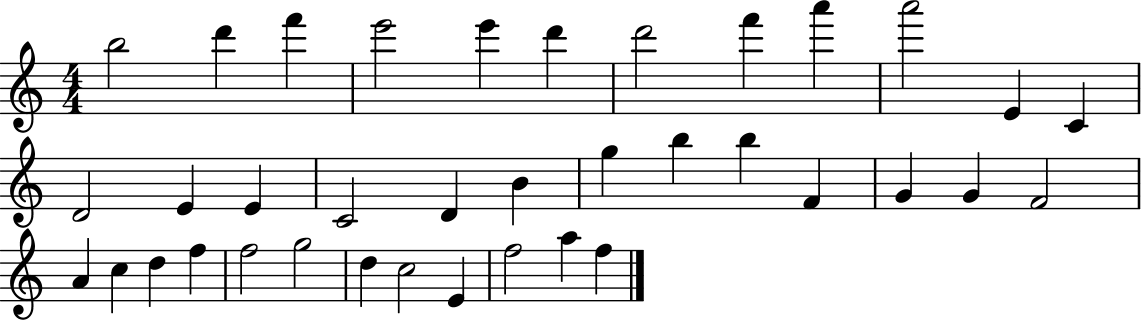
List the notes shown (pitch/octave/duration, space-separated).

B5/h D6/q F6/q E6/h E6/q D6/q D6/h F6/q A6/q A6/h E4/q C4/q D4/h E4/q E4/q C4/h D4/q B4/q G5/q B5/q B5/q F4/q G4/q G4/q F4/h A4/q C5/q D5/q F5/q F5/h G5/h D5/q C5/h E4/q F5/h A5/q F5/q